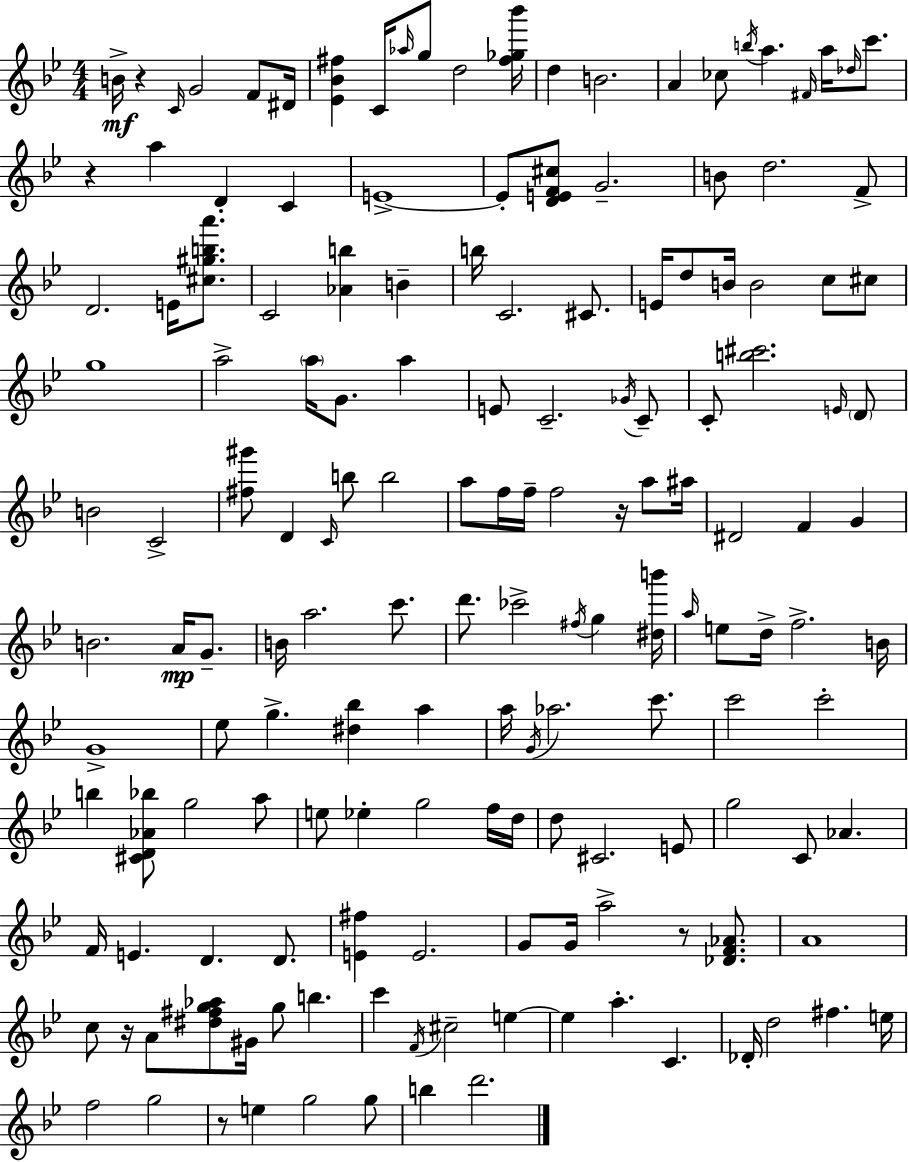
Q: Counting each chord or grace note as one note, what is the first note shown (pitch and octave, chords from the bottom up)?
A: B4